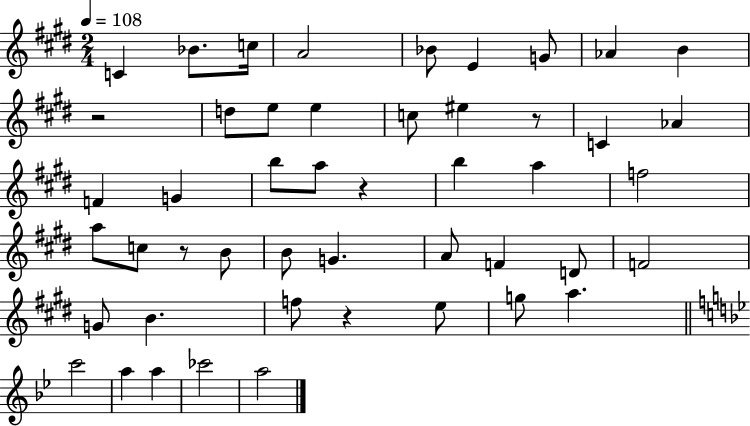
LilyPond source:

{
  \clef treble
  \numericTimeSignature
  \time 2/4
  \key e \major
  \tempo 4 = 108
  c'4 bes'8. c''16 | a'2 | bes'8 e'4 g'8 | aes'4 b'4 | \break r2 | d''8 e''8 e''4 | c''8 eis''4 r8 | c'4 aes'4 | \break f'4 g'4 | b''8 a''8 r4 | b''4 a''4 | f''2 | \break a''8 c''8 r8 b'8 | b'8 g'4. | a'8 f'4 d'8 | f'2 | \break g'8 b'4. | f''8 r4 e''8 | g''8 a''4. | \bar "||" \break \key g \minor c'''2 | a''4 a''4 | ces'''2 | a''2 | \break \bar "|."
}